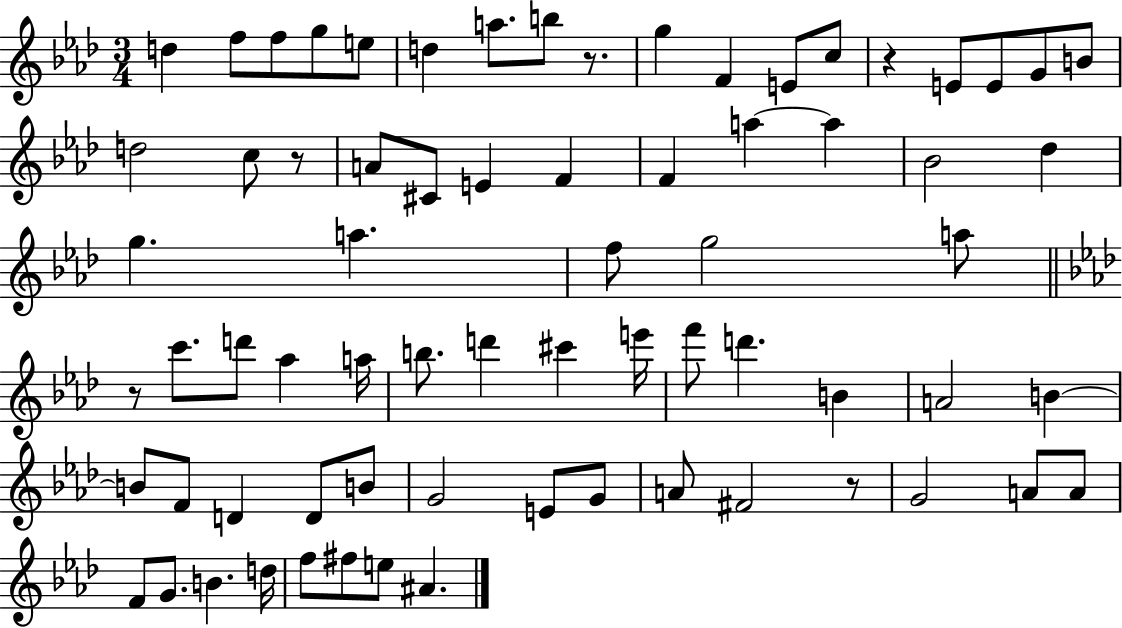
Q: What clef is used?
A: treble